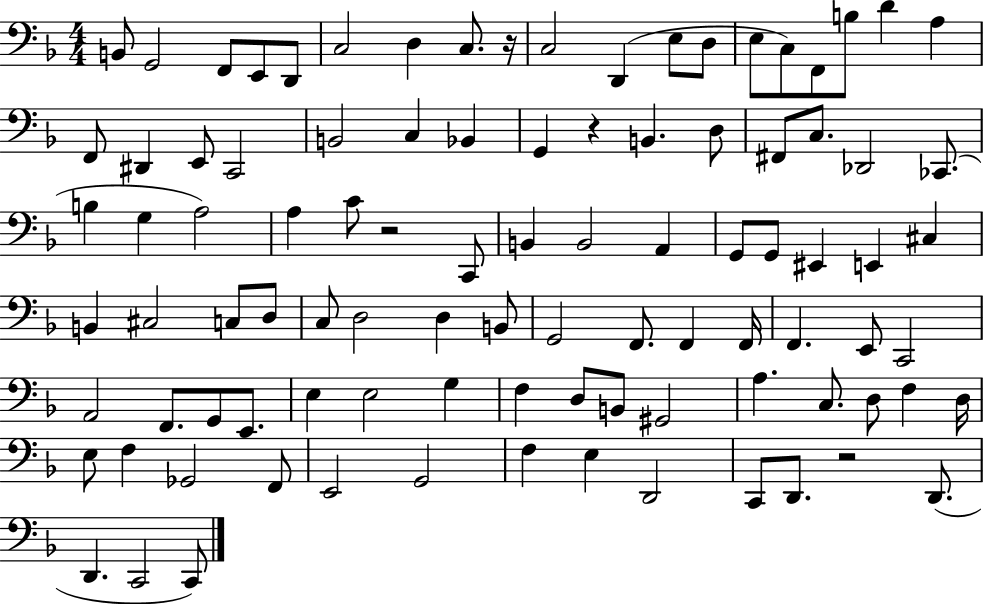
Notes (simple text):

B2/e G2/h F2/e E2/e D2/e C3/h D3/q C3/e. R/s C3/h D2/q E3/e D3/e E3/e C3/e F2/e B3/e D4/q A3/q F2/e D#2/q E2/e C2/h B2/h C3/q Bb2/q G2/q R/q B2/q. D3/e F#2/e C3/e. Db2/h Cb2/e. B3/q G3/q A3/h A3/q C4/e R/h C2/e B2/q B2/h A2/q G2/e G2/e E#2/q E2/q C#3/q B2/q C#3/h C3/e D3/e C3/e D3/h D3/q B2/e G2/h F2/e. F2/q F2/s F2/q. E2/e C2/h A2/h F2/e. G2/e E2/e. E3/q E3/h G3/q F3/q D3/e B2/e G#2/h A3/q. C3/e. D3/e F3/q D3/s E3/e F3/q Gb2/h F2/e E2/h G2/h F3/q E3/q D2/h C2/e D2/e. R/h D2/e. D2/q. C2/h C2/e